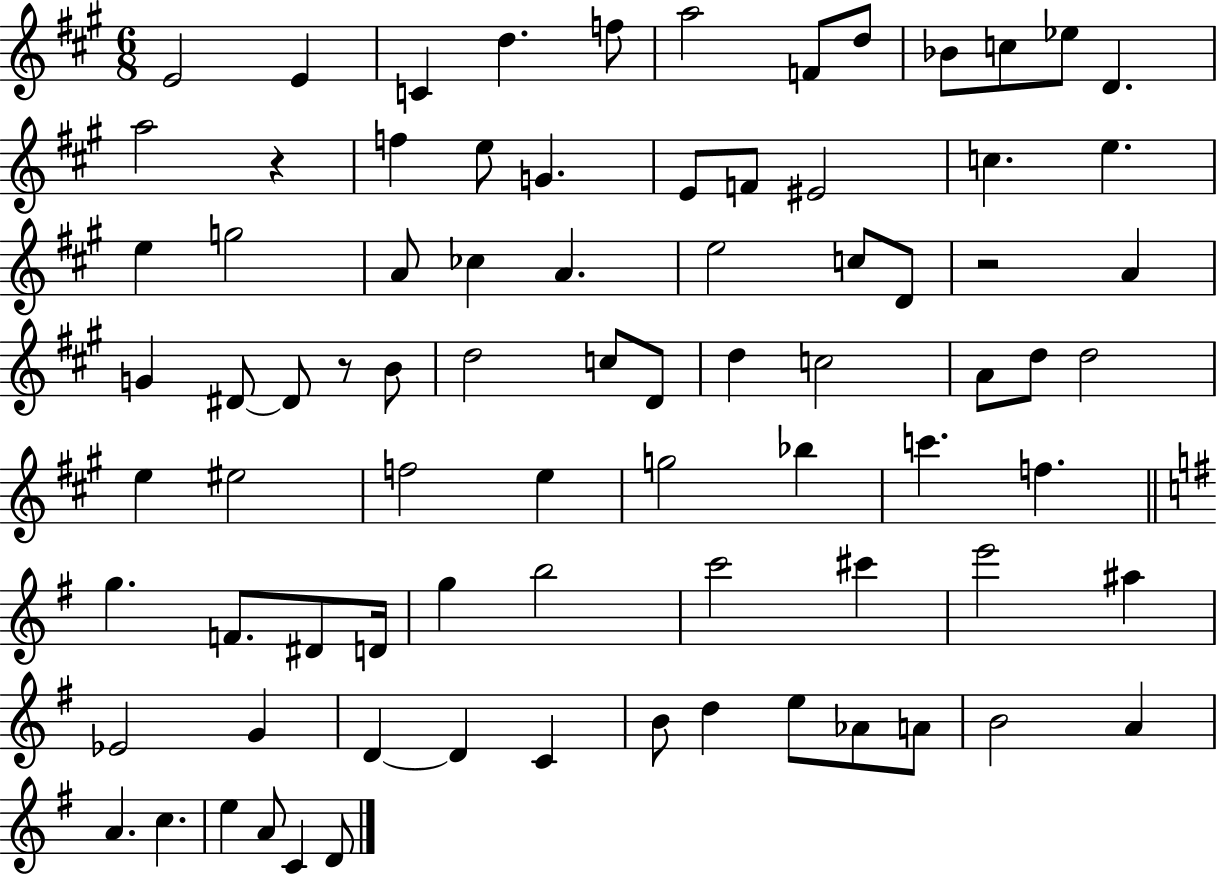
X:1
T:
M:6/8
L:1/8
K:A
E4 E2 | =C2 d3 =f | a4 =F d | _B =c _e D3 |
a4 z2 | =f2 e =G3 | E =F ^E4 | =c3 e3 |
e2 =g4 | A _c2 A3 | e4 =c D | z4 A2 |
=G2 ^D- ^D z B | d4 =c D | d2 =c4 | A d d4 |
e2 ^e4 | =f4 e2 | =g4 _b2 | =c'3 =f3 ||
K:G
g3 =F3/2 ^D =D/2 | g2 b4 | c'4 ^c'2 | e'4 ^a2 |
_E4 G2 | D2- D2 C2 | B d2 e _A =A | B4 A2 |
A3 c3 | e2 A C2 D |]